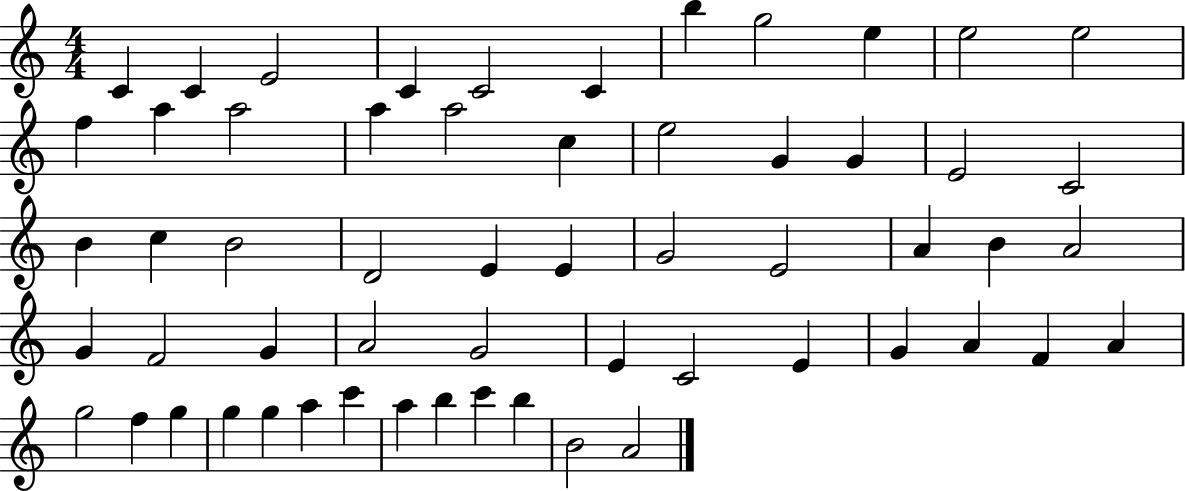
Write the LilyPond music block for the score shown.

{
  \clef treble
  \numericTimeSignature
  \time 4/4
  \key c \major
  c'4 c'4 e'2 | c'4 c'2 c'4 | b''4 g''2 e''4 | e''2 e''2 | \break f''4 a''4 a''2 | a''4 a''2 c''4 | e''2 g'4 g'4 | e'2 c'2 | \break b'4 c''4 b'2 | d'2 e'4 e'4 | g'2 e'2 | a'4 b'4 a'2 | \break g'4 f'2 g'4 | a'2 g'2 | e'4 c'2 e'4 | g'4 a'4 f'4 a'4 | \break g''2 f''4 g''4 | g''4 g''4 a''4 c'''4 | a''4 b''4 c'''4 b''4 | b'2 a'2 | \break \bar "|."
}